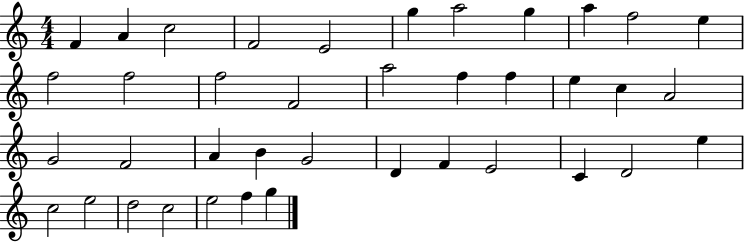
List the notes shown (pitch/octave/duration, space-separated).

F4/q A4/q C5/h F4/h E4/h G5/q A5/h G5/q A5/q F5/h E5/q F5/h F5/h F5/h F4/h A5/h F5/q F5/q E5/q C5/q A4/h G4/h F4/h A4/q B4/q G4/h D4/q F4/q E4/h C4/q D4/h E5/q C5/h E5/h D5/h C5/h E5/h F5/q G5/q